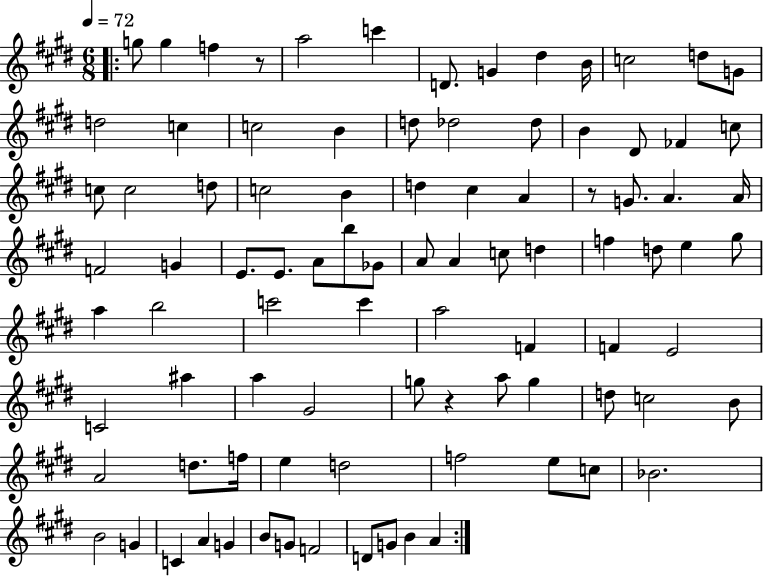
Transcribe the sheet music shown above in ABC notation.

X:1
T:
M:6/8
L:1/8
Q:1/4=72
K:E
|: =g =g2 =f2 z | a4 =c'2 | =D3/2 =G2 ^d2 B/2 | =c4 =d =G |
=d4 =c2 | =c4 B2 | =d _d4 _d | B2 D _F2 =c |
=c =c4 =d | =c4 B2 | =d2 c2 A2 | z =G3/2 A3 A/2 |
=F4 =G2 | E3/2 E3/2 A b _G | A A2 =c =d2 | =f2 =d e2 g |
a2 b4 | =c'4 =c'2 | a4 =F2 | =F2 E4 |
=C4 ^a2 | a2 G4 | =g z2 a =g2 | =d =c4 B |
A4 =d3/2 =f/2 | e2 =d4 | =f4 e =c | _B6 |
B4 =G2 | =C2 A2 =G2 | B =G =F4 | =D =G B2 A2 :|